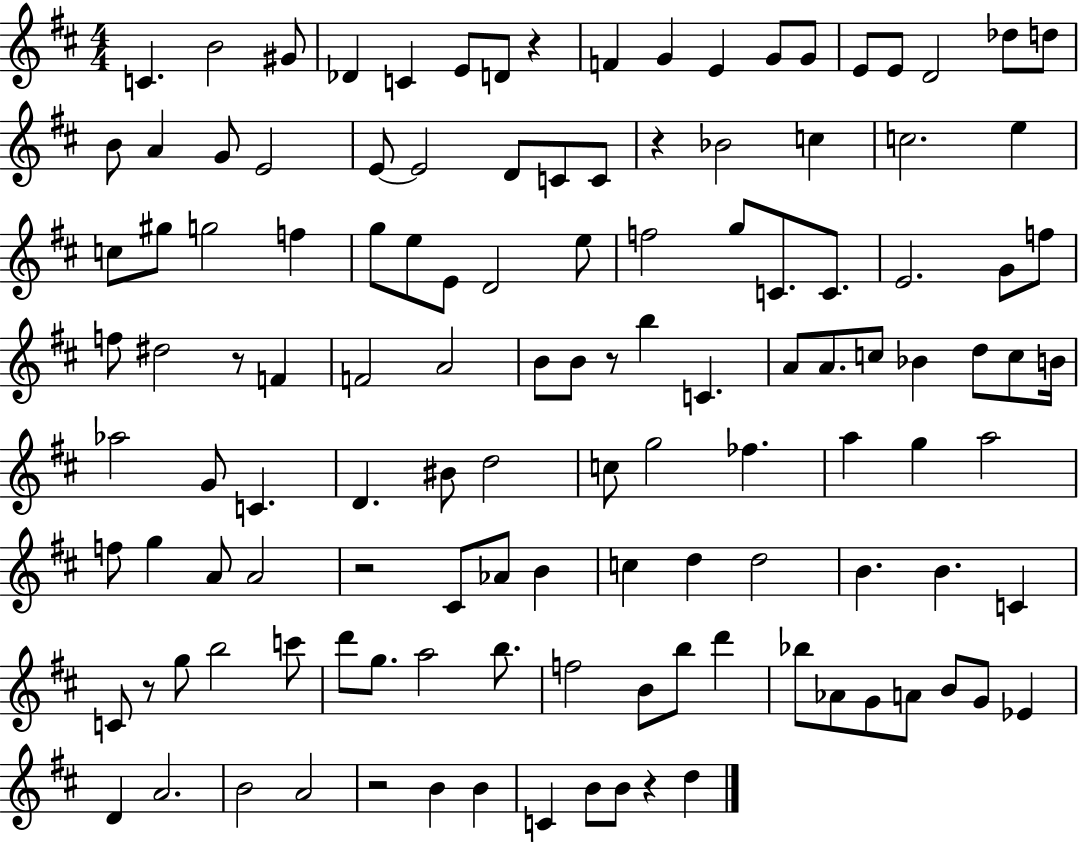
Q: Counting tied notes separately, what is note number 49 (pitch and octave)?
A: F4